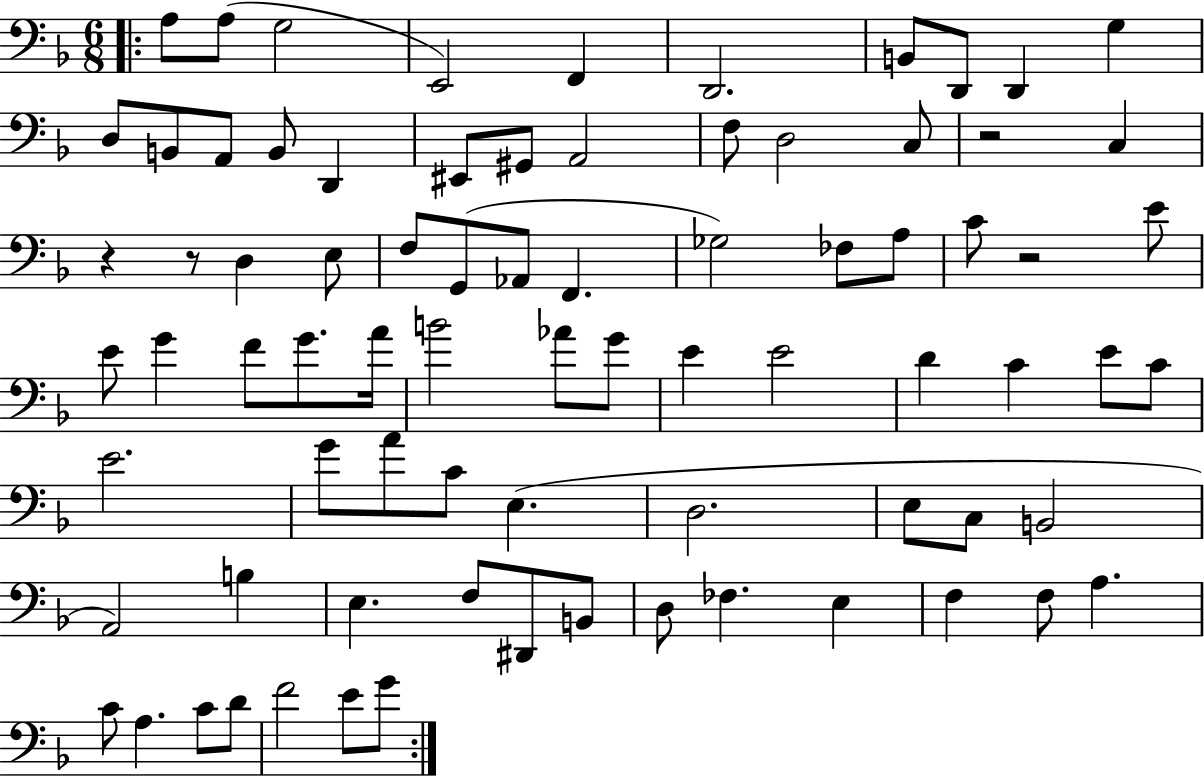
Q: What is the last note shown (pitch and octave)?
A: G4